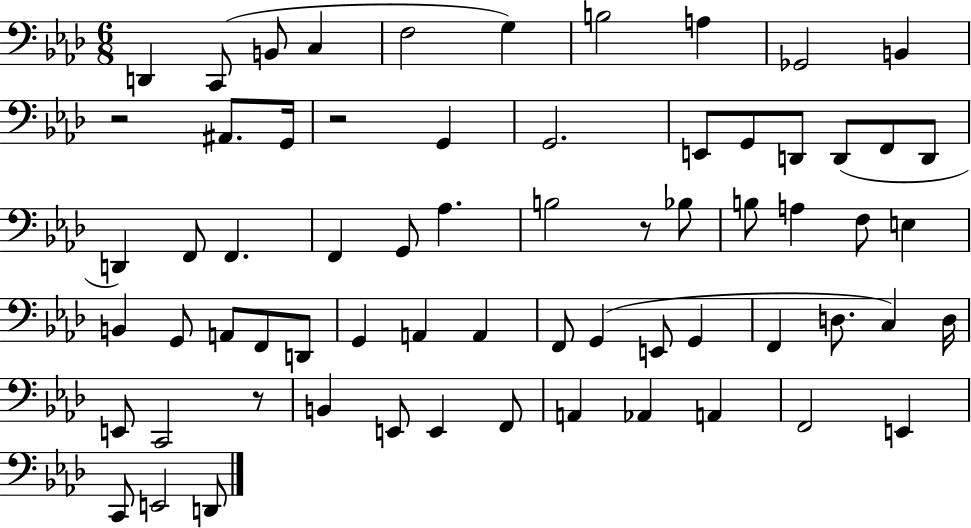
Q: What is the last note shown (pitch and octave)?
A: D2